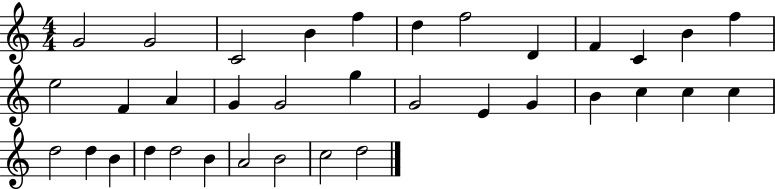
G4/h G4/h C4/h B4/q F5/q D5/q F5/h D4/q F4/q C4/q B4/q F5/q E5/h F4/q A4/q G4/q G4/h G5/q G4/h E4/q G4/q B4/q C5/q C5/q C5/q D5/h D5/q B4/q D5/q D5/h B4/q A4/h B4/h C5/h D5/h